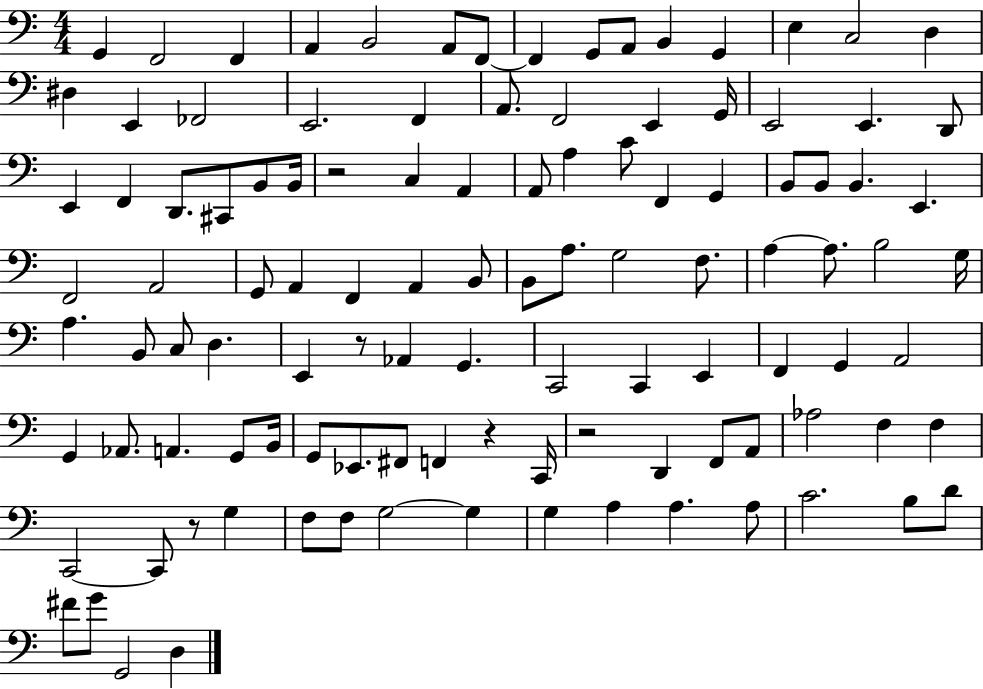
{
  \clef bass
  \numericTimeSignature
  \time 4/4
  \key c \major
  g,4 f,2 f,4 | a,4 b,2 a,8 f,8~ | f,4 g,8 a,8 b,4 g,4 | e4 c2 d4 | \break dis4 e,4 fes,2 | e,2. f,4 | a,8. f,2 e,4 g,16 | e,2 e,4. d,8 | \break e,4 f,4 d,8. cis,8 b,8 b,16 | r2 c4 a,4 | a,8 a4 c'8 f,4 g,4 | b,8 b,8 b,4. e,4. | \break f,2 a,2 | g,8 a,4 f,4 a,4 b,8 | b,8 a8. g2 f8. | a4~ a8. b2 g16 | \break a4. b,8 c8 d4. | e,4 r8 aes,4 g,4. | c,2 c,4 e,4 | f,4 g,4 a,2 | \break g,4 aes,8. a,4. g,8 b,16 | g,8 ees,8. fis,8 f,4 r4 c,16 | r2 d,4 f,8 a,8 | aes2 f4 f4 | \break c,2~ c,8 r8 g4 | f8 f8 g2~ g4 | g4 a4 a4. a8 | c'2. b8 d'8 | \break fis'8 g'8 g,2 d4 | \bar "|."
}